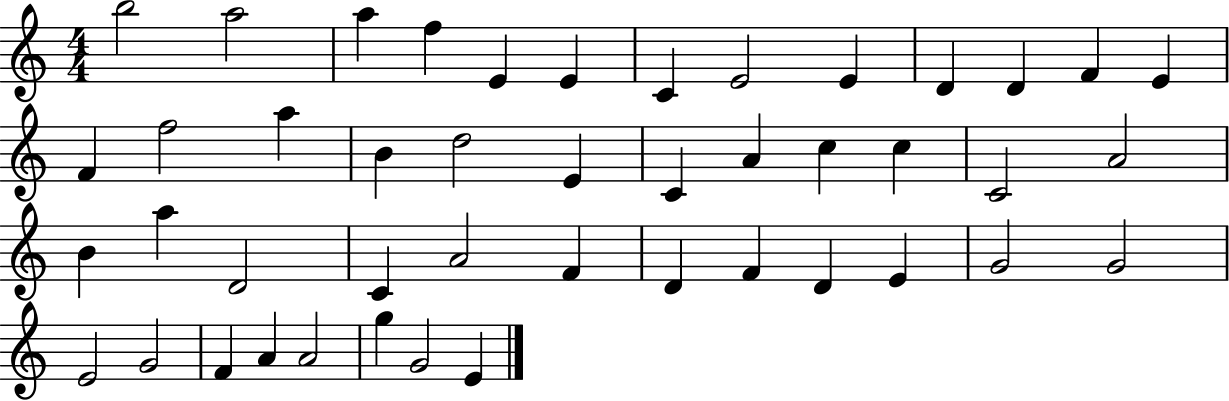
B5/h A5/h A5/q F5/q E4/q E4/q C4/q E4/h E4/q D4/q D4/q F4/q E4/q F4/q F5/h A5/q B4/q D5/h E4/q C4/q A4/q C5/q C5/q C4/h A4/h B4/q A5/q D4/h C4/q A4/h F4/q D4/q F4/q D4/q E4/q G4/h G4/h E4/h G4/h F4/q A4/q A4/h G5/q G4/h E4/q